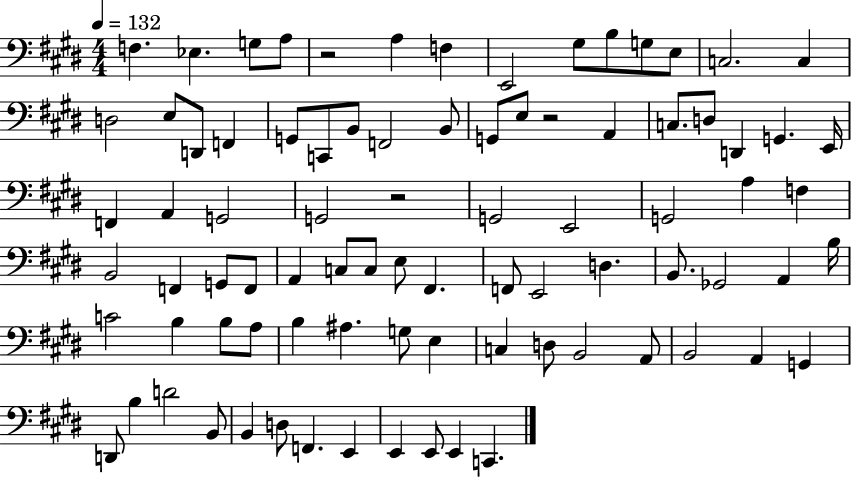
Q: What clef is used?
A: bass